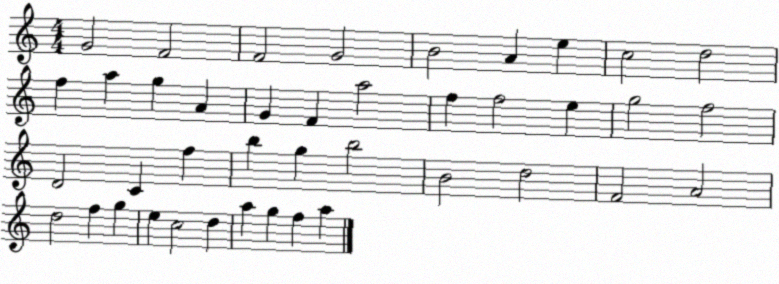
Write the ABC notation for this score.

X:1
T:
M:4/4
L:1/8
K:C
G4 F4 | F4 G4 | B4 A2 e2 | c4 d4 |
f2 a2 g2 A2 | G2 F2 a4 | f2 f4 e2 | g4 f4 |
D4 C2 f2 | b2 g2 b4 | B4 d4 | F4 A4 |
d4 f2 g2 | e2 c4 d2 | a2 g2 f2 a2 |]